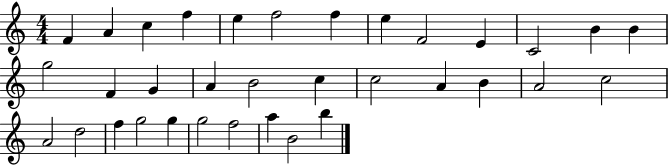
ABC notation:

X:1
T:
M:4/4
L:1/8
K:C
F2 A2 c2 f2 | e2 f4 f2 | e2 F4 E2 | C4 B2 B2 |
g4 F2 G2 | A2 B4 c2 | c4 A2 B2 | A4 c4 |
A4 d4 | f2 g4 g2 | g4 f4 | a2 B4 b2 |]